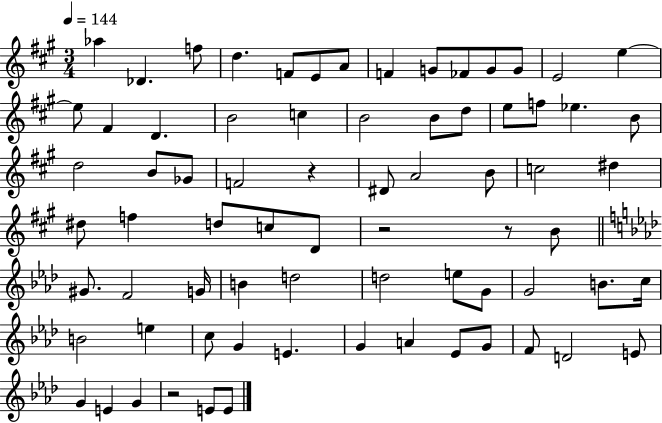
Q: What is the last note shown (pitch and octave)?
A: E4